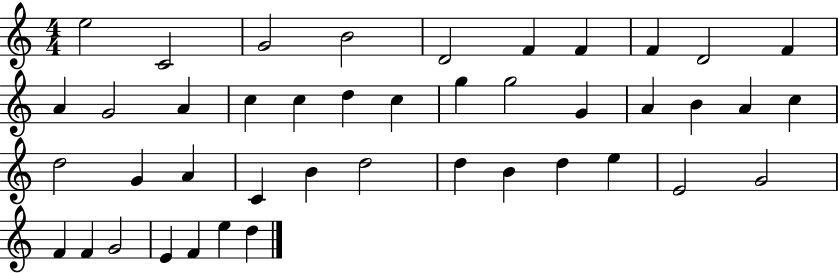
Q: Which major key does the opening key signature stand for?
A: C major